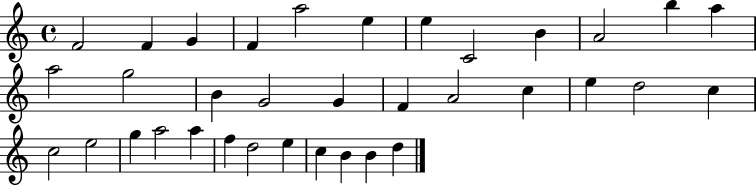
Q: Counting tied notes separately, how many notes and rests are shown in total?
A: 35